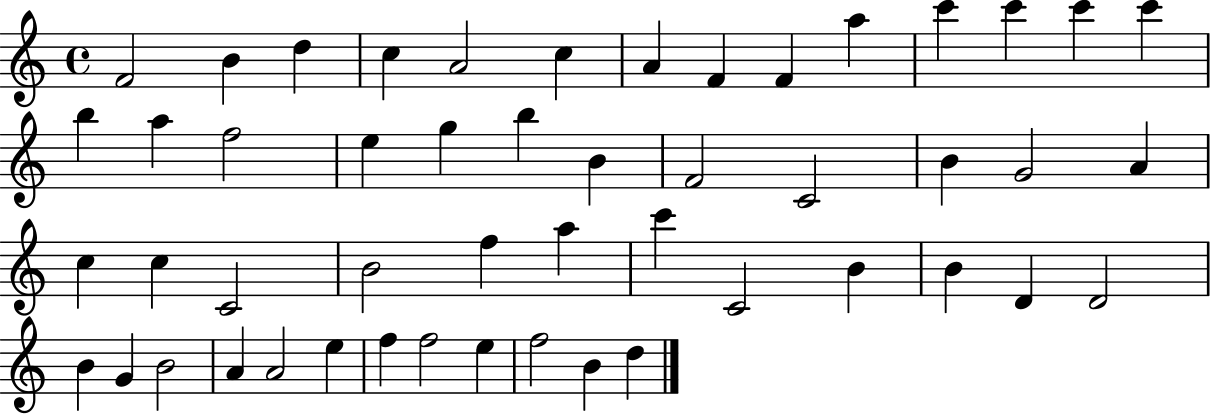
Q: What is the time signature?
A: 4/4